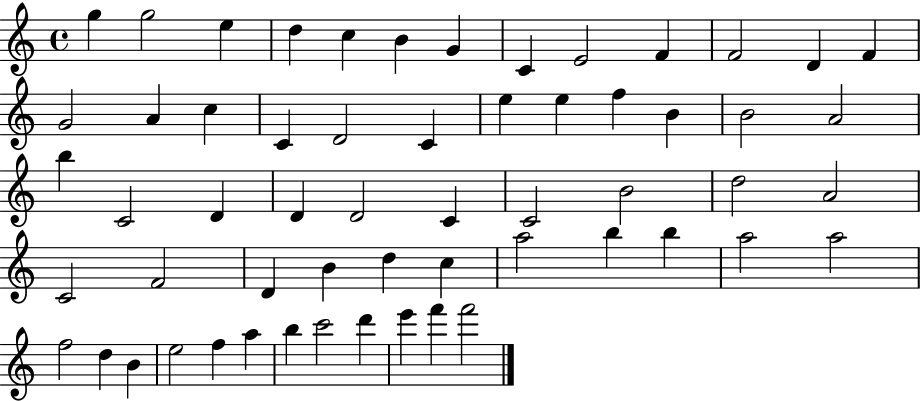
X:1
T:
M:C
L:1/8
K:C
g2 g4 e2 | d2 c2 B2 G2 | C2 E4 F2 | F4 D2 F2 |
G4 A2 c2 | C2 D4 C2 | e2 e2 f2 B2 | B4 A4 |
b2 C4 D2 | D2 D4 C2 | C4 B4 | d4 A4 |
C4 F4 | D2 B2 d2 c2 | a4 b2 b2 | a4 a4 |
f4 d2 B2 | e4 f2 a2 | b2 c'4 d'2 | e'2 f'2 f'4 |]